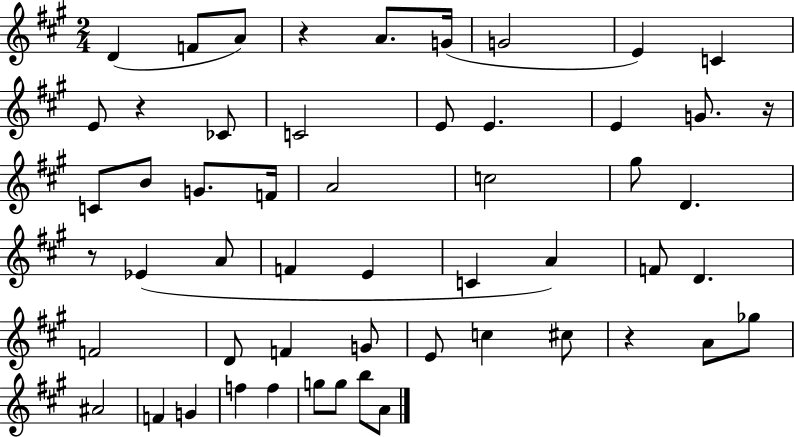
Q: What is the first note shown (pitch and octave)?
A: D4